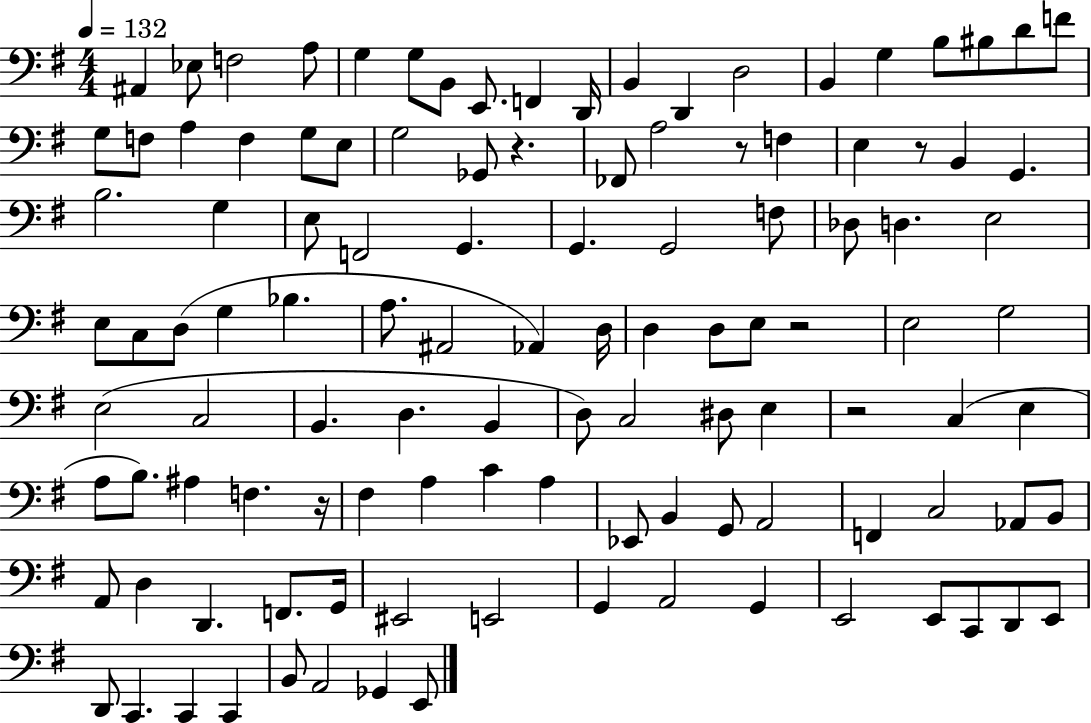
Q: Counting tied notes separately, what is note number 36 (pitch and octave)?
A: E3